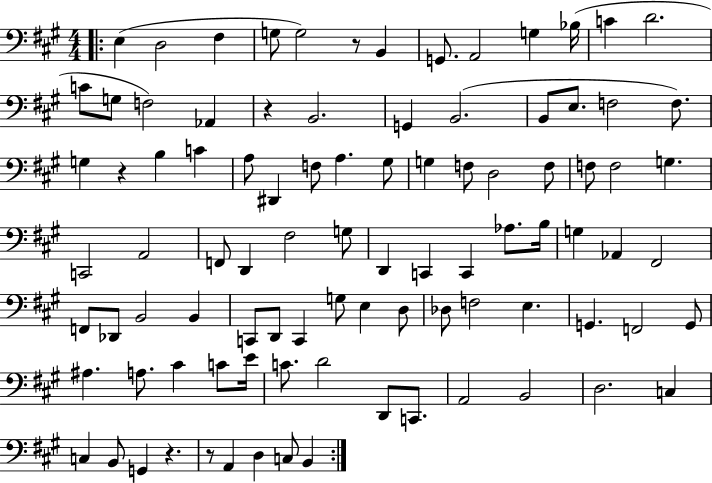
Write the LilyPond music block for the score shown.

{
  \clef bass
  \numericTimeSignature
  \time 4/4
  \key a \major
  \repeat volta 2 { \bar ".|:" e4( d2 fis4 | g8 g2) r8 b,4 | g,8. a,2 g4 bes16( | c'4 d'2. | \break c'8 g8 f2) aes,4 | r4 b,2. | g,4 b,2.( | b,8 e8. f2 f8.) | \break g4 r4 b4 c'4 | a8 dis,4 f8 a4. gis8 | g4 f8 d2 f8 | f8 f2 g4. | \break c,2 a,2 | f,8 d,4 fis2 g8 | d,4 c,4 c,4 aes8. b16 | g4 aes,4 fis,2 | \break f,8 des,8 b,2 b,4 | c,8 d,8 c,4 g8 e4 d8 | des8 f2 e4. | g,4. f,2 g,8 | \break ais4. a8. cis'4 c'8 e'16 | c'8. d'2 d,8 c,8. | a,2 b,2 | d2. c4 | \break c4 b,8 g,4 r4. | r8 a,4 d4 c8 b,4 | }
}